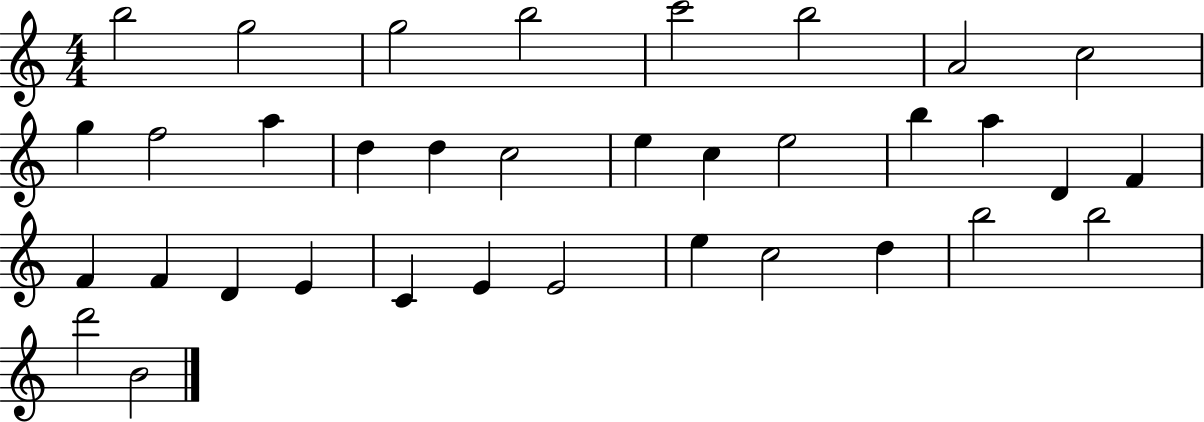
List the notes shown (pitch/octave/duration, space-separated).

B5/h G5/h G5/h B5/h C6/h B5/h A4/h C5/h G5/q F5/h A5/q D5/q D5/q C5/h E5/q C5/q E5/h B5/q A5/q D4/q F4/q F4/q F4/q D4/q E4/q C4/q E4/q E4/h E5/q C5/h D5/q B5/h B5/h D6/h B4/h